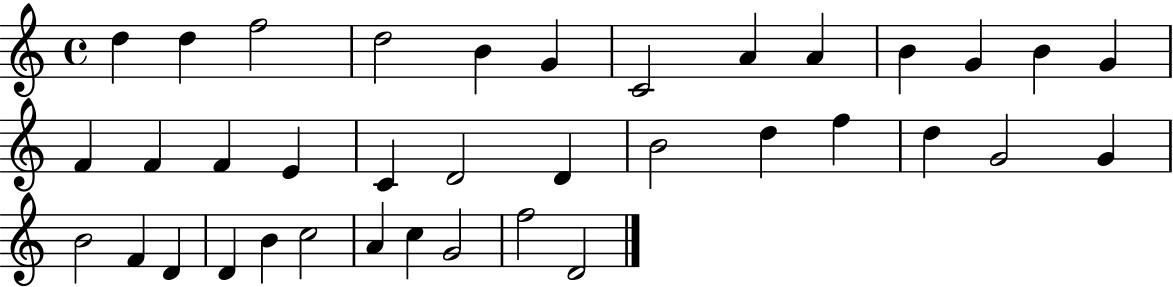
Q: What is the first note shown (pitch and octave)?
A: D5